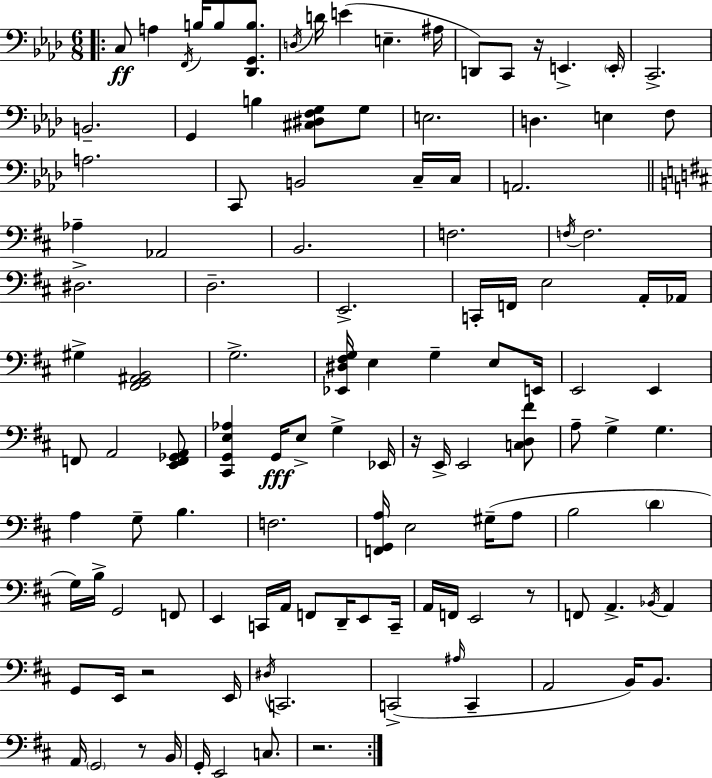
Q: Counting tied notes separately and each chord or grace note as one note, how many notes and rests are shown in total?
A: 120